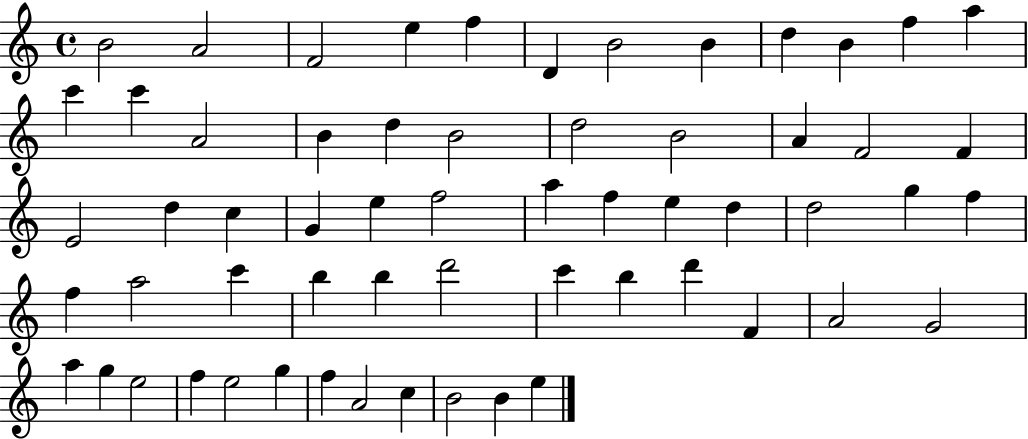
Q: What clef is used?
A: treble